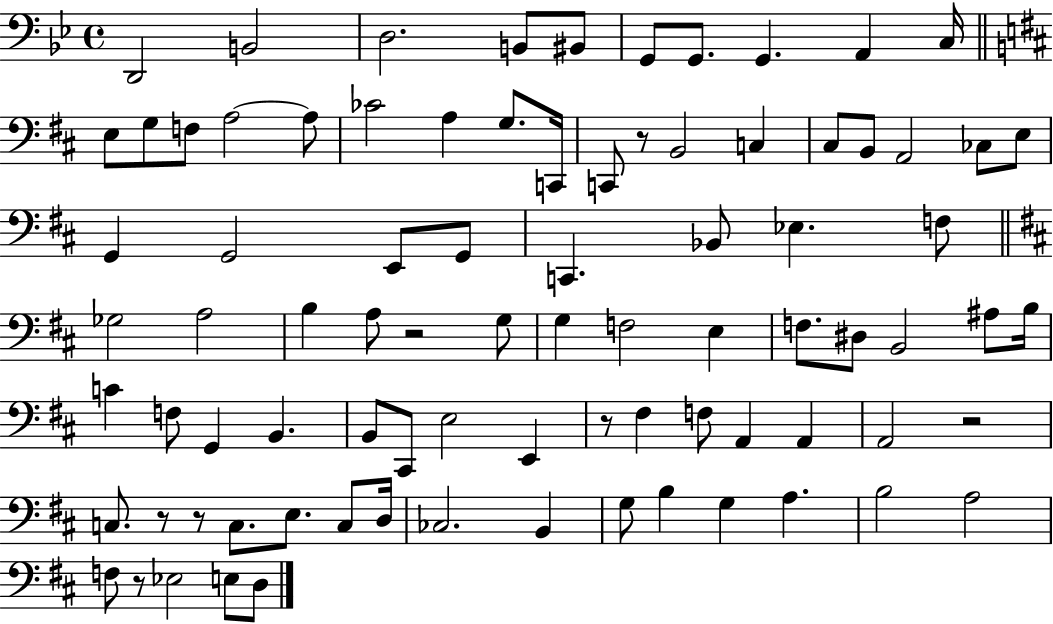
D2/h B2/h D3/h. B2/e B#2/e G2/e G2/e. G2/q. A2/q C3/s E3/e G3/e F3/e A3/h A3/e Cb4/h A3/q G3/e. C2/s C2/e R/e B2/h C3/q C#3/e B2/e A2/h Cb3/e E3/e G2/q G2/h E2/e G2/e C2/q. Bb2/e Eb3/q. F3/e Gb3/h A3/h B3/q A3/e R/h G3/e G3/q F3/h E3/q F3/e. D#3/e B2/h A#3/e B3/s C4/q F3/e G2/q B2/q. B2/e C#2/e E3/h E2/q R/e F#3/q F3/e A2/q A2/q A2/h R/h C3/e. R/e R/e C3/e. E3/e. C3/e D3/s Cb3/h. B2/q G3/e B3/q G3/q A3/q. B3/h A3/h F3/e R/e Eb3/h E3/e D3/e